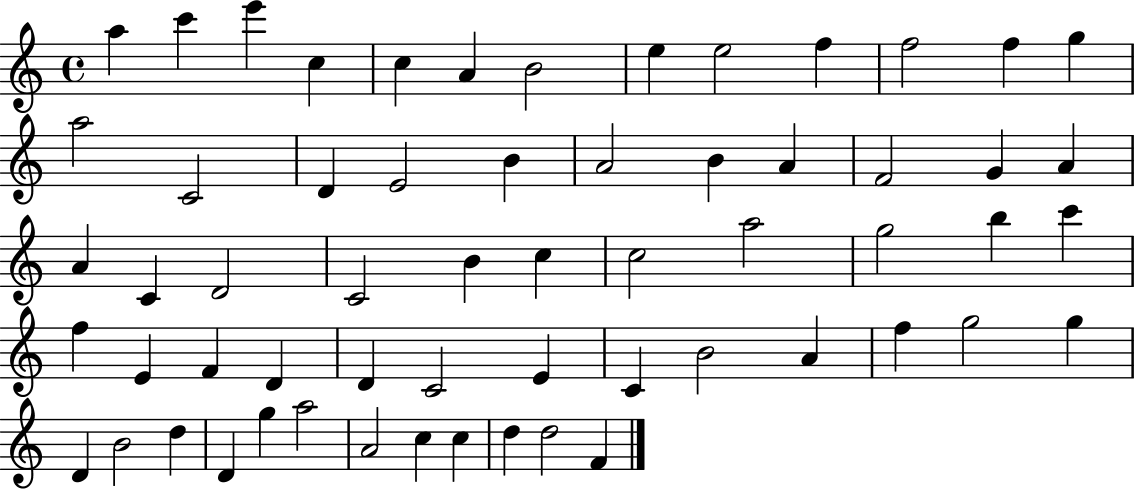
X:1
T:
M:C
L:1/8
K:C
a2 c'2 e'2 c2 | c2 A2 B4 | e2 e4 f2 | f4 f2 g2 |
a4 C4 | D2 E4 B2 | A4 B2 A2 | F4 G2 A2 |
A2 C2 D4 | C4 B2 c2 | c4 a4 | g4 b2 c'2 |
f2 E2 F2 D2 | D2 C4 E2 | C2 B4 A2 | f2 g4 g2 |
D2 B4 d2 | D2 g2 a4 | A4 c2 c2 | d2 d4 F2 |]